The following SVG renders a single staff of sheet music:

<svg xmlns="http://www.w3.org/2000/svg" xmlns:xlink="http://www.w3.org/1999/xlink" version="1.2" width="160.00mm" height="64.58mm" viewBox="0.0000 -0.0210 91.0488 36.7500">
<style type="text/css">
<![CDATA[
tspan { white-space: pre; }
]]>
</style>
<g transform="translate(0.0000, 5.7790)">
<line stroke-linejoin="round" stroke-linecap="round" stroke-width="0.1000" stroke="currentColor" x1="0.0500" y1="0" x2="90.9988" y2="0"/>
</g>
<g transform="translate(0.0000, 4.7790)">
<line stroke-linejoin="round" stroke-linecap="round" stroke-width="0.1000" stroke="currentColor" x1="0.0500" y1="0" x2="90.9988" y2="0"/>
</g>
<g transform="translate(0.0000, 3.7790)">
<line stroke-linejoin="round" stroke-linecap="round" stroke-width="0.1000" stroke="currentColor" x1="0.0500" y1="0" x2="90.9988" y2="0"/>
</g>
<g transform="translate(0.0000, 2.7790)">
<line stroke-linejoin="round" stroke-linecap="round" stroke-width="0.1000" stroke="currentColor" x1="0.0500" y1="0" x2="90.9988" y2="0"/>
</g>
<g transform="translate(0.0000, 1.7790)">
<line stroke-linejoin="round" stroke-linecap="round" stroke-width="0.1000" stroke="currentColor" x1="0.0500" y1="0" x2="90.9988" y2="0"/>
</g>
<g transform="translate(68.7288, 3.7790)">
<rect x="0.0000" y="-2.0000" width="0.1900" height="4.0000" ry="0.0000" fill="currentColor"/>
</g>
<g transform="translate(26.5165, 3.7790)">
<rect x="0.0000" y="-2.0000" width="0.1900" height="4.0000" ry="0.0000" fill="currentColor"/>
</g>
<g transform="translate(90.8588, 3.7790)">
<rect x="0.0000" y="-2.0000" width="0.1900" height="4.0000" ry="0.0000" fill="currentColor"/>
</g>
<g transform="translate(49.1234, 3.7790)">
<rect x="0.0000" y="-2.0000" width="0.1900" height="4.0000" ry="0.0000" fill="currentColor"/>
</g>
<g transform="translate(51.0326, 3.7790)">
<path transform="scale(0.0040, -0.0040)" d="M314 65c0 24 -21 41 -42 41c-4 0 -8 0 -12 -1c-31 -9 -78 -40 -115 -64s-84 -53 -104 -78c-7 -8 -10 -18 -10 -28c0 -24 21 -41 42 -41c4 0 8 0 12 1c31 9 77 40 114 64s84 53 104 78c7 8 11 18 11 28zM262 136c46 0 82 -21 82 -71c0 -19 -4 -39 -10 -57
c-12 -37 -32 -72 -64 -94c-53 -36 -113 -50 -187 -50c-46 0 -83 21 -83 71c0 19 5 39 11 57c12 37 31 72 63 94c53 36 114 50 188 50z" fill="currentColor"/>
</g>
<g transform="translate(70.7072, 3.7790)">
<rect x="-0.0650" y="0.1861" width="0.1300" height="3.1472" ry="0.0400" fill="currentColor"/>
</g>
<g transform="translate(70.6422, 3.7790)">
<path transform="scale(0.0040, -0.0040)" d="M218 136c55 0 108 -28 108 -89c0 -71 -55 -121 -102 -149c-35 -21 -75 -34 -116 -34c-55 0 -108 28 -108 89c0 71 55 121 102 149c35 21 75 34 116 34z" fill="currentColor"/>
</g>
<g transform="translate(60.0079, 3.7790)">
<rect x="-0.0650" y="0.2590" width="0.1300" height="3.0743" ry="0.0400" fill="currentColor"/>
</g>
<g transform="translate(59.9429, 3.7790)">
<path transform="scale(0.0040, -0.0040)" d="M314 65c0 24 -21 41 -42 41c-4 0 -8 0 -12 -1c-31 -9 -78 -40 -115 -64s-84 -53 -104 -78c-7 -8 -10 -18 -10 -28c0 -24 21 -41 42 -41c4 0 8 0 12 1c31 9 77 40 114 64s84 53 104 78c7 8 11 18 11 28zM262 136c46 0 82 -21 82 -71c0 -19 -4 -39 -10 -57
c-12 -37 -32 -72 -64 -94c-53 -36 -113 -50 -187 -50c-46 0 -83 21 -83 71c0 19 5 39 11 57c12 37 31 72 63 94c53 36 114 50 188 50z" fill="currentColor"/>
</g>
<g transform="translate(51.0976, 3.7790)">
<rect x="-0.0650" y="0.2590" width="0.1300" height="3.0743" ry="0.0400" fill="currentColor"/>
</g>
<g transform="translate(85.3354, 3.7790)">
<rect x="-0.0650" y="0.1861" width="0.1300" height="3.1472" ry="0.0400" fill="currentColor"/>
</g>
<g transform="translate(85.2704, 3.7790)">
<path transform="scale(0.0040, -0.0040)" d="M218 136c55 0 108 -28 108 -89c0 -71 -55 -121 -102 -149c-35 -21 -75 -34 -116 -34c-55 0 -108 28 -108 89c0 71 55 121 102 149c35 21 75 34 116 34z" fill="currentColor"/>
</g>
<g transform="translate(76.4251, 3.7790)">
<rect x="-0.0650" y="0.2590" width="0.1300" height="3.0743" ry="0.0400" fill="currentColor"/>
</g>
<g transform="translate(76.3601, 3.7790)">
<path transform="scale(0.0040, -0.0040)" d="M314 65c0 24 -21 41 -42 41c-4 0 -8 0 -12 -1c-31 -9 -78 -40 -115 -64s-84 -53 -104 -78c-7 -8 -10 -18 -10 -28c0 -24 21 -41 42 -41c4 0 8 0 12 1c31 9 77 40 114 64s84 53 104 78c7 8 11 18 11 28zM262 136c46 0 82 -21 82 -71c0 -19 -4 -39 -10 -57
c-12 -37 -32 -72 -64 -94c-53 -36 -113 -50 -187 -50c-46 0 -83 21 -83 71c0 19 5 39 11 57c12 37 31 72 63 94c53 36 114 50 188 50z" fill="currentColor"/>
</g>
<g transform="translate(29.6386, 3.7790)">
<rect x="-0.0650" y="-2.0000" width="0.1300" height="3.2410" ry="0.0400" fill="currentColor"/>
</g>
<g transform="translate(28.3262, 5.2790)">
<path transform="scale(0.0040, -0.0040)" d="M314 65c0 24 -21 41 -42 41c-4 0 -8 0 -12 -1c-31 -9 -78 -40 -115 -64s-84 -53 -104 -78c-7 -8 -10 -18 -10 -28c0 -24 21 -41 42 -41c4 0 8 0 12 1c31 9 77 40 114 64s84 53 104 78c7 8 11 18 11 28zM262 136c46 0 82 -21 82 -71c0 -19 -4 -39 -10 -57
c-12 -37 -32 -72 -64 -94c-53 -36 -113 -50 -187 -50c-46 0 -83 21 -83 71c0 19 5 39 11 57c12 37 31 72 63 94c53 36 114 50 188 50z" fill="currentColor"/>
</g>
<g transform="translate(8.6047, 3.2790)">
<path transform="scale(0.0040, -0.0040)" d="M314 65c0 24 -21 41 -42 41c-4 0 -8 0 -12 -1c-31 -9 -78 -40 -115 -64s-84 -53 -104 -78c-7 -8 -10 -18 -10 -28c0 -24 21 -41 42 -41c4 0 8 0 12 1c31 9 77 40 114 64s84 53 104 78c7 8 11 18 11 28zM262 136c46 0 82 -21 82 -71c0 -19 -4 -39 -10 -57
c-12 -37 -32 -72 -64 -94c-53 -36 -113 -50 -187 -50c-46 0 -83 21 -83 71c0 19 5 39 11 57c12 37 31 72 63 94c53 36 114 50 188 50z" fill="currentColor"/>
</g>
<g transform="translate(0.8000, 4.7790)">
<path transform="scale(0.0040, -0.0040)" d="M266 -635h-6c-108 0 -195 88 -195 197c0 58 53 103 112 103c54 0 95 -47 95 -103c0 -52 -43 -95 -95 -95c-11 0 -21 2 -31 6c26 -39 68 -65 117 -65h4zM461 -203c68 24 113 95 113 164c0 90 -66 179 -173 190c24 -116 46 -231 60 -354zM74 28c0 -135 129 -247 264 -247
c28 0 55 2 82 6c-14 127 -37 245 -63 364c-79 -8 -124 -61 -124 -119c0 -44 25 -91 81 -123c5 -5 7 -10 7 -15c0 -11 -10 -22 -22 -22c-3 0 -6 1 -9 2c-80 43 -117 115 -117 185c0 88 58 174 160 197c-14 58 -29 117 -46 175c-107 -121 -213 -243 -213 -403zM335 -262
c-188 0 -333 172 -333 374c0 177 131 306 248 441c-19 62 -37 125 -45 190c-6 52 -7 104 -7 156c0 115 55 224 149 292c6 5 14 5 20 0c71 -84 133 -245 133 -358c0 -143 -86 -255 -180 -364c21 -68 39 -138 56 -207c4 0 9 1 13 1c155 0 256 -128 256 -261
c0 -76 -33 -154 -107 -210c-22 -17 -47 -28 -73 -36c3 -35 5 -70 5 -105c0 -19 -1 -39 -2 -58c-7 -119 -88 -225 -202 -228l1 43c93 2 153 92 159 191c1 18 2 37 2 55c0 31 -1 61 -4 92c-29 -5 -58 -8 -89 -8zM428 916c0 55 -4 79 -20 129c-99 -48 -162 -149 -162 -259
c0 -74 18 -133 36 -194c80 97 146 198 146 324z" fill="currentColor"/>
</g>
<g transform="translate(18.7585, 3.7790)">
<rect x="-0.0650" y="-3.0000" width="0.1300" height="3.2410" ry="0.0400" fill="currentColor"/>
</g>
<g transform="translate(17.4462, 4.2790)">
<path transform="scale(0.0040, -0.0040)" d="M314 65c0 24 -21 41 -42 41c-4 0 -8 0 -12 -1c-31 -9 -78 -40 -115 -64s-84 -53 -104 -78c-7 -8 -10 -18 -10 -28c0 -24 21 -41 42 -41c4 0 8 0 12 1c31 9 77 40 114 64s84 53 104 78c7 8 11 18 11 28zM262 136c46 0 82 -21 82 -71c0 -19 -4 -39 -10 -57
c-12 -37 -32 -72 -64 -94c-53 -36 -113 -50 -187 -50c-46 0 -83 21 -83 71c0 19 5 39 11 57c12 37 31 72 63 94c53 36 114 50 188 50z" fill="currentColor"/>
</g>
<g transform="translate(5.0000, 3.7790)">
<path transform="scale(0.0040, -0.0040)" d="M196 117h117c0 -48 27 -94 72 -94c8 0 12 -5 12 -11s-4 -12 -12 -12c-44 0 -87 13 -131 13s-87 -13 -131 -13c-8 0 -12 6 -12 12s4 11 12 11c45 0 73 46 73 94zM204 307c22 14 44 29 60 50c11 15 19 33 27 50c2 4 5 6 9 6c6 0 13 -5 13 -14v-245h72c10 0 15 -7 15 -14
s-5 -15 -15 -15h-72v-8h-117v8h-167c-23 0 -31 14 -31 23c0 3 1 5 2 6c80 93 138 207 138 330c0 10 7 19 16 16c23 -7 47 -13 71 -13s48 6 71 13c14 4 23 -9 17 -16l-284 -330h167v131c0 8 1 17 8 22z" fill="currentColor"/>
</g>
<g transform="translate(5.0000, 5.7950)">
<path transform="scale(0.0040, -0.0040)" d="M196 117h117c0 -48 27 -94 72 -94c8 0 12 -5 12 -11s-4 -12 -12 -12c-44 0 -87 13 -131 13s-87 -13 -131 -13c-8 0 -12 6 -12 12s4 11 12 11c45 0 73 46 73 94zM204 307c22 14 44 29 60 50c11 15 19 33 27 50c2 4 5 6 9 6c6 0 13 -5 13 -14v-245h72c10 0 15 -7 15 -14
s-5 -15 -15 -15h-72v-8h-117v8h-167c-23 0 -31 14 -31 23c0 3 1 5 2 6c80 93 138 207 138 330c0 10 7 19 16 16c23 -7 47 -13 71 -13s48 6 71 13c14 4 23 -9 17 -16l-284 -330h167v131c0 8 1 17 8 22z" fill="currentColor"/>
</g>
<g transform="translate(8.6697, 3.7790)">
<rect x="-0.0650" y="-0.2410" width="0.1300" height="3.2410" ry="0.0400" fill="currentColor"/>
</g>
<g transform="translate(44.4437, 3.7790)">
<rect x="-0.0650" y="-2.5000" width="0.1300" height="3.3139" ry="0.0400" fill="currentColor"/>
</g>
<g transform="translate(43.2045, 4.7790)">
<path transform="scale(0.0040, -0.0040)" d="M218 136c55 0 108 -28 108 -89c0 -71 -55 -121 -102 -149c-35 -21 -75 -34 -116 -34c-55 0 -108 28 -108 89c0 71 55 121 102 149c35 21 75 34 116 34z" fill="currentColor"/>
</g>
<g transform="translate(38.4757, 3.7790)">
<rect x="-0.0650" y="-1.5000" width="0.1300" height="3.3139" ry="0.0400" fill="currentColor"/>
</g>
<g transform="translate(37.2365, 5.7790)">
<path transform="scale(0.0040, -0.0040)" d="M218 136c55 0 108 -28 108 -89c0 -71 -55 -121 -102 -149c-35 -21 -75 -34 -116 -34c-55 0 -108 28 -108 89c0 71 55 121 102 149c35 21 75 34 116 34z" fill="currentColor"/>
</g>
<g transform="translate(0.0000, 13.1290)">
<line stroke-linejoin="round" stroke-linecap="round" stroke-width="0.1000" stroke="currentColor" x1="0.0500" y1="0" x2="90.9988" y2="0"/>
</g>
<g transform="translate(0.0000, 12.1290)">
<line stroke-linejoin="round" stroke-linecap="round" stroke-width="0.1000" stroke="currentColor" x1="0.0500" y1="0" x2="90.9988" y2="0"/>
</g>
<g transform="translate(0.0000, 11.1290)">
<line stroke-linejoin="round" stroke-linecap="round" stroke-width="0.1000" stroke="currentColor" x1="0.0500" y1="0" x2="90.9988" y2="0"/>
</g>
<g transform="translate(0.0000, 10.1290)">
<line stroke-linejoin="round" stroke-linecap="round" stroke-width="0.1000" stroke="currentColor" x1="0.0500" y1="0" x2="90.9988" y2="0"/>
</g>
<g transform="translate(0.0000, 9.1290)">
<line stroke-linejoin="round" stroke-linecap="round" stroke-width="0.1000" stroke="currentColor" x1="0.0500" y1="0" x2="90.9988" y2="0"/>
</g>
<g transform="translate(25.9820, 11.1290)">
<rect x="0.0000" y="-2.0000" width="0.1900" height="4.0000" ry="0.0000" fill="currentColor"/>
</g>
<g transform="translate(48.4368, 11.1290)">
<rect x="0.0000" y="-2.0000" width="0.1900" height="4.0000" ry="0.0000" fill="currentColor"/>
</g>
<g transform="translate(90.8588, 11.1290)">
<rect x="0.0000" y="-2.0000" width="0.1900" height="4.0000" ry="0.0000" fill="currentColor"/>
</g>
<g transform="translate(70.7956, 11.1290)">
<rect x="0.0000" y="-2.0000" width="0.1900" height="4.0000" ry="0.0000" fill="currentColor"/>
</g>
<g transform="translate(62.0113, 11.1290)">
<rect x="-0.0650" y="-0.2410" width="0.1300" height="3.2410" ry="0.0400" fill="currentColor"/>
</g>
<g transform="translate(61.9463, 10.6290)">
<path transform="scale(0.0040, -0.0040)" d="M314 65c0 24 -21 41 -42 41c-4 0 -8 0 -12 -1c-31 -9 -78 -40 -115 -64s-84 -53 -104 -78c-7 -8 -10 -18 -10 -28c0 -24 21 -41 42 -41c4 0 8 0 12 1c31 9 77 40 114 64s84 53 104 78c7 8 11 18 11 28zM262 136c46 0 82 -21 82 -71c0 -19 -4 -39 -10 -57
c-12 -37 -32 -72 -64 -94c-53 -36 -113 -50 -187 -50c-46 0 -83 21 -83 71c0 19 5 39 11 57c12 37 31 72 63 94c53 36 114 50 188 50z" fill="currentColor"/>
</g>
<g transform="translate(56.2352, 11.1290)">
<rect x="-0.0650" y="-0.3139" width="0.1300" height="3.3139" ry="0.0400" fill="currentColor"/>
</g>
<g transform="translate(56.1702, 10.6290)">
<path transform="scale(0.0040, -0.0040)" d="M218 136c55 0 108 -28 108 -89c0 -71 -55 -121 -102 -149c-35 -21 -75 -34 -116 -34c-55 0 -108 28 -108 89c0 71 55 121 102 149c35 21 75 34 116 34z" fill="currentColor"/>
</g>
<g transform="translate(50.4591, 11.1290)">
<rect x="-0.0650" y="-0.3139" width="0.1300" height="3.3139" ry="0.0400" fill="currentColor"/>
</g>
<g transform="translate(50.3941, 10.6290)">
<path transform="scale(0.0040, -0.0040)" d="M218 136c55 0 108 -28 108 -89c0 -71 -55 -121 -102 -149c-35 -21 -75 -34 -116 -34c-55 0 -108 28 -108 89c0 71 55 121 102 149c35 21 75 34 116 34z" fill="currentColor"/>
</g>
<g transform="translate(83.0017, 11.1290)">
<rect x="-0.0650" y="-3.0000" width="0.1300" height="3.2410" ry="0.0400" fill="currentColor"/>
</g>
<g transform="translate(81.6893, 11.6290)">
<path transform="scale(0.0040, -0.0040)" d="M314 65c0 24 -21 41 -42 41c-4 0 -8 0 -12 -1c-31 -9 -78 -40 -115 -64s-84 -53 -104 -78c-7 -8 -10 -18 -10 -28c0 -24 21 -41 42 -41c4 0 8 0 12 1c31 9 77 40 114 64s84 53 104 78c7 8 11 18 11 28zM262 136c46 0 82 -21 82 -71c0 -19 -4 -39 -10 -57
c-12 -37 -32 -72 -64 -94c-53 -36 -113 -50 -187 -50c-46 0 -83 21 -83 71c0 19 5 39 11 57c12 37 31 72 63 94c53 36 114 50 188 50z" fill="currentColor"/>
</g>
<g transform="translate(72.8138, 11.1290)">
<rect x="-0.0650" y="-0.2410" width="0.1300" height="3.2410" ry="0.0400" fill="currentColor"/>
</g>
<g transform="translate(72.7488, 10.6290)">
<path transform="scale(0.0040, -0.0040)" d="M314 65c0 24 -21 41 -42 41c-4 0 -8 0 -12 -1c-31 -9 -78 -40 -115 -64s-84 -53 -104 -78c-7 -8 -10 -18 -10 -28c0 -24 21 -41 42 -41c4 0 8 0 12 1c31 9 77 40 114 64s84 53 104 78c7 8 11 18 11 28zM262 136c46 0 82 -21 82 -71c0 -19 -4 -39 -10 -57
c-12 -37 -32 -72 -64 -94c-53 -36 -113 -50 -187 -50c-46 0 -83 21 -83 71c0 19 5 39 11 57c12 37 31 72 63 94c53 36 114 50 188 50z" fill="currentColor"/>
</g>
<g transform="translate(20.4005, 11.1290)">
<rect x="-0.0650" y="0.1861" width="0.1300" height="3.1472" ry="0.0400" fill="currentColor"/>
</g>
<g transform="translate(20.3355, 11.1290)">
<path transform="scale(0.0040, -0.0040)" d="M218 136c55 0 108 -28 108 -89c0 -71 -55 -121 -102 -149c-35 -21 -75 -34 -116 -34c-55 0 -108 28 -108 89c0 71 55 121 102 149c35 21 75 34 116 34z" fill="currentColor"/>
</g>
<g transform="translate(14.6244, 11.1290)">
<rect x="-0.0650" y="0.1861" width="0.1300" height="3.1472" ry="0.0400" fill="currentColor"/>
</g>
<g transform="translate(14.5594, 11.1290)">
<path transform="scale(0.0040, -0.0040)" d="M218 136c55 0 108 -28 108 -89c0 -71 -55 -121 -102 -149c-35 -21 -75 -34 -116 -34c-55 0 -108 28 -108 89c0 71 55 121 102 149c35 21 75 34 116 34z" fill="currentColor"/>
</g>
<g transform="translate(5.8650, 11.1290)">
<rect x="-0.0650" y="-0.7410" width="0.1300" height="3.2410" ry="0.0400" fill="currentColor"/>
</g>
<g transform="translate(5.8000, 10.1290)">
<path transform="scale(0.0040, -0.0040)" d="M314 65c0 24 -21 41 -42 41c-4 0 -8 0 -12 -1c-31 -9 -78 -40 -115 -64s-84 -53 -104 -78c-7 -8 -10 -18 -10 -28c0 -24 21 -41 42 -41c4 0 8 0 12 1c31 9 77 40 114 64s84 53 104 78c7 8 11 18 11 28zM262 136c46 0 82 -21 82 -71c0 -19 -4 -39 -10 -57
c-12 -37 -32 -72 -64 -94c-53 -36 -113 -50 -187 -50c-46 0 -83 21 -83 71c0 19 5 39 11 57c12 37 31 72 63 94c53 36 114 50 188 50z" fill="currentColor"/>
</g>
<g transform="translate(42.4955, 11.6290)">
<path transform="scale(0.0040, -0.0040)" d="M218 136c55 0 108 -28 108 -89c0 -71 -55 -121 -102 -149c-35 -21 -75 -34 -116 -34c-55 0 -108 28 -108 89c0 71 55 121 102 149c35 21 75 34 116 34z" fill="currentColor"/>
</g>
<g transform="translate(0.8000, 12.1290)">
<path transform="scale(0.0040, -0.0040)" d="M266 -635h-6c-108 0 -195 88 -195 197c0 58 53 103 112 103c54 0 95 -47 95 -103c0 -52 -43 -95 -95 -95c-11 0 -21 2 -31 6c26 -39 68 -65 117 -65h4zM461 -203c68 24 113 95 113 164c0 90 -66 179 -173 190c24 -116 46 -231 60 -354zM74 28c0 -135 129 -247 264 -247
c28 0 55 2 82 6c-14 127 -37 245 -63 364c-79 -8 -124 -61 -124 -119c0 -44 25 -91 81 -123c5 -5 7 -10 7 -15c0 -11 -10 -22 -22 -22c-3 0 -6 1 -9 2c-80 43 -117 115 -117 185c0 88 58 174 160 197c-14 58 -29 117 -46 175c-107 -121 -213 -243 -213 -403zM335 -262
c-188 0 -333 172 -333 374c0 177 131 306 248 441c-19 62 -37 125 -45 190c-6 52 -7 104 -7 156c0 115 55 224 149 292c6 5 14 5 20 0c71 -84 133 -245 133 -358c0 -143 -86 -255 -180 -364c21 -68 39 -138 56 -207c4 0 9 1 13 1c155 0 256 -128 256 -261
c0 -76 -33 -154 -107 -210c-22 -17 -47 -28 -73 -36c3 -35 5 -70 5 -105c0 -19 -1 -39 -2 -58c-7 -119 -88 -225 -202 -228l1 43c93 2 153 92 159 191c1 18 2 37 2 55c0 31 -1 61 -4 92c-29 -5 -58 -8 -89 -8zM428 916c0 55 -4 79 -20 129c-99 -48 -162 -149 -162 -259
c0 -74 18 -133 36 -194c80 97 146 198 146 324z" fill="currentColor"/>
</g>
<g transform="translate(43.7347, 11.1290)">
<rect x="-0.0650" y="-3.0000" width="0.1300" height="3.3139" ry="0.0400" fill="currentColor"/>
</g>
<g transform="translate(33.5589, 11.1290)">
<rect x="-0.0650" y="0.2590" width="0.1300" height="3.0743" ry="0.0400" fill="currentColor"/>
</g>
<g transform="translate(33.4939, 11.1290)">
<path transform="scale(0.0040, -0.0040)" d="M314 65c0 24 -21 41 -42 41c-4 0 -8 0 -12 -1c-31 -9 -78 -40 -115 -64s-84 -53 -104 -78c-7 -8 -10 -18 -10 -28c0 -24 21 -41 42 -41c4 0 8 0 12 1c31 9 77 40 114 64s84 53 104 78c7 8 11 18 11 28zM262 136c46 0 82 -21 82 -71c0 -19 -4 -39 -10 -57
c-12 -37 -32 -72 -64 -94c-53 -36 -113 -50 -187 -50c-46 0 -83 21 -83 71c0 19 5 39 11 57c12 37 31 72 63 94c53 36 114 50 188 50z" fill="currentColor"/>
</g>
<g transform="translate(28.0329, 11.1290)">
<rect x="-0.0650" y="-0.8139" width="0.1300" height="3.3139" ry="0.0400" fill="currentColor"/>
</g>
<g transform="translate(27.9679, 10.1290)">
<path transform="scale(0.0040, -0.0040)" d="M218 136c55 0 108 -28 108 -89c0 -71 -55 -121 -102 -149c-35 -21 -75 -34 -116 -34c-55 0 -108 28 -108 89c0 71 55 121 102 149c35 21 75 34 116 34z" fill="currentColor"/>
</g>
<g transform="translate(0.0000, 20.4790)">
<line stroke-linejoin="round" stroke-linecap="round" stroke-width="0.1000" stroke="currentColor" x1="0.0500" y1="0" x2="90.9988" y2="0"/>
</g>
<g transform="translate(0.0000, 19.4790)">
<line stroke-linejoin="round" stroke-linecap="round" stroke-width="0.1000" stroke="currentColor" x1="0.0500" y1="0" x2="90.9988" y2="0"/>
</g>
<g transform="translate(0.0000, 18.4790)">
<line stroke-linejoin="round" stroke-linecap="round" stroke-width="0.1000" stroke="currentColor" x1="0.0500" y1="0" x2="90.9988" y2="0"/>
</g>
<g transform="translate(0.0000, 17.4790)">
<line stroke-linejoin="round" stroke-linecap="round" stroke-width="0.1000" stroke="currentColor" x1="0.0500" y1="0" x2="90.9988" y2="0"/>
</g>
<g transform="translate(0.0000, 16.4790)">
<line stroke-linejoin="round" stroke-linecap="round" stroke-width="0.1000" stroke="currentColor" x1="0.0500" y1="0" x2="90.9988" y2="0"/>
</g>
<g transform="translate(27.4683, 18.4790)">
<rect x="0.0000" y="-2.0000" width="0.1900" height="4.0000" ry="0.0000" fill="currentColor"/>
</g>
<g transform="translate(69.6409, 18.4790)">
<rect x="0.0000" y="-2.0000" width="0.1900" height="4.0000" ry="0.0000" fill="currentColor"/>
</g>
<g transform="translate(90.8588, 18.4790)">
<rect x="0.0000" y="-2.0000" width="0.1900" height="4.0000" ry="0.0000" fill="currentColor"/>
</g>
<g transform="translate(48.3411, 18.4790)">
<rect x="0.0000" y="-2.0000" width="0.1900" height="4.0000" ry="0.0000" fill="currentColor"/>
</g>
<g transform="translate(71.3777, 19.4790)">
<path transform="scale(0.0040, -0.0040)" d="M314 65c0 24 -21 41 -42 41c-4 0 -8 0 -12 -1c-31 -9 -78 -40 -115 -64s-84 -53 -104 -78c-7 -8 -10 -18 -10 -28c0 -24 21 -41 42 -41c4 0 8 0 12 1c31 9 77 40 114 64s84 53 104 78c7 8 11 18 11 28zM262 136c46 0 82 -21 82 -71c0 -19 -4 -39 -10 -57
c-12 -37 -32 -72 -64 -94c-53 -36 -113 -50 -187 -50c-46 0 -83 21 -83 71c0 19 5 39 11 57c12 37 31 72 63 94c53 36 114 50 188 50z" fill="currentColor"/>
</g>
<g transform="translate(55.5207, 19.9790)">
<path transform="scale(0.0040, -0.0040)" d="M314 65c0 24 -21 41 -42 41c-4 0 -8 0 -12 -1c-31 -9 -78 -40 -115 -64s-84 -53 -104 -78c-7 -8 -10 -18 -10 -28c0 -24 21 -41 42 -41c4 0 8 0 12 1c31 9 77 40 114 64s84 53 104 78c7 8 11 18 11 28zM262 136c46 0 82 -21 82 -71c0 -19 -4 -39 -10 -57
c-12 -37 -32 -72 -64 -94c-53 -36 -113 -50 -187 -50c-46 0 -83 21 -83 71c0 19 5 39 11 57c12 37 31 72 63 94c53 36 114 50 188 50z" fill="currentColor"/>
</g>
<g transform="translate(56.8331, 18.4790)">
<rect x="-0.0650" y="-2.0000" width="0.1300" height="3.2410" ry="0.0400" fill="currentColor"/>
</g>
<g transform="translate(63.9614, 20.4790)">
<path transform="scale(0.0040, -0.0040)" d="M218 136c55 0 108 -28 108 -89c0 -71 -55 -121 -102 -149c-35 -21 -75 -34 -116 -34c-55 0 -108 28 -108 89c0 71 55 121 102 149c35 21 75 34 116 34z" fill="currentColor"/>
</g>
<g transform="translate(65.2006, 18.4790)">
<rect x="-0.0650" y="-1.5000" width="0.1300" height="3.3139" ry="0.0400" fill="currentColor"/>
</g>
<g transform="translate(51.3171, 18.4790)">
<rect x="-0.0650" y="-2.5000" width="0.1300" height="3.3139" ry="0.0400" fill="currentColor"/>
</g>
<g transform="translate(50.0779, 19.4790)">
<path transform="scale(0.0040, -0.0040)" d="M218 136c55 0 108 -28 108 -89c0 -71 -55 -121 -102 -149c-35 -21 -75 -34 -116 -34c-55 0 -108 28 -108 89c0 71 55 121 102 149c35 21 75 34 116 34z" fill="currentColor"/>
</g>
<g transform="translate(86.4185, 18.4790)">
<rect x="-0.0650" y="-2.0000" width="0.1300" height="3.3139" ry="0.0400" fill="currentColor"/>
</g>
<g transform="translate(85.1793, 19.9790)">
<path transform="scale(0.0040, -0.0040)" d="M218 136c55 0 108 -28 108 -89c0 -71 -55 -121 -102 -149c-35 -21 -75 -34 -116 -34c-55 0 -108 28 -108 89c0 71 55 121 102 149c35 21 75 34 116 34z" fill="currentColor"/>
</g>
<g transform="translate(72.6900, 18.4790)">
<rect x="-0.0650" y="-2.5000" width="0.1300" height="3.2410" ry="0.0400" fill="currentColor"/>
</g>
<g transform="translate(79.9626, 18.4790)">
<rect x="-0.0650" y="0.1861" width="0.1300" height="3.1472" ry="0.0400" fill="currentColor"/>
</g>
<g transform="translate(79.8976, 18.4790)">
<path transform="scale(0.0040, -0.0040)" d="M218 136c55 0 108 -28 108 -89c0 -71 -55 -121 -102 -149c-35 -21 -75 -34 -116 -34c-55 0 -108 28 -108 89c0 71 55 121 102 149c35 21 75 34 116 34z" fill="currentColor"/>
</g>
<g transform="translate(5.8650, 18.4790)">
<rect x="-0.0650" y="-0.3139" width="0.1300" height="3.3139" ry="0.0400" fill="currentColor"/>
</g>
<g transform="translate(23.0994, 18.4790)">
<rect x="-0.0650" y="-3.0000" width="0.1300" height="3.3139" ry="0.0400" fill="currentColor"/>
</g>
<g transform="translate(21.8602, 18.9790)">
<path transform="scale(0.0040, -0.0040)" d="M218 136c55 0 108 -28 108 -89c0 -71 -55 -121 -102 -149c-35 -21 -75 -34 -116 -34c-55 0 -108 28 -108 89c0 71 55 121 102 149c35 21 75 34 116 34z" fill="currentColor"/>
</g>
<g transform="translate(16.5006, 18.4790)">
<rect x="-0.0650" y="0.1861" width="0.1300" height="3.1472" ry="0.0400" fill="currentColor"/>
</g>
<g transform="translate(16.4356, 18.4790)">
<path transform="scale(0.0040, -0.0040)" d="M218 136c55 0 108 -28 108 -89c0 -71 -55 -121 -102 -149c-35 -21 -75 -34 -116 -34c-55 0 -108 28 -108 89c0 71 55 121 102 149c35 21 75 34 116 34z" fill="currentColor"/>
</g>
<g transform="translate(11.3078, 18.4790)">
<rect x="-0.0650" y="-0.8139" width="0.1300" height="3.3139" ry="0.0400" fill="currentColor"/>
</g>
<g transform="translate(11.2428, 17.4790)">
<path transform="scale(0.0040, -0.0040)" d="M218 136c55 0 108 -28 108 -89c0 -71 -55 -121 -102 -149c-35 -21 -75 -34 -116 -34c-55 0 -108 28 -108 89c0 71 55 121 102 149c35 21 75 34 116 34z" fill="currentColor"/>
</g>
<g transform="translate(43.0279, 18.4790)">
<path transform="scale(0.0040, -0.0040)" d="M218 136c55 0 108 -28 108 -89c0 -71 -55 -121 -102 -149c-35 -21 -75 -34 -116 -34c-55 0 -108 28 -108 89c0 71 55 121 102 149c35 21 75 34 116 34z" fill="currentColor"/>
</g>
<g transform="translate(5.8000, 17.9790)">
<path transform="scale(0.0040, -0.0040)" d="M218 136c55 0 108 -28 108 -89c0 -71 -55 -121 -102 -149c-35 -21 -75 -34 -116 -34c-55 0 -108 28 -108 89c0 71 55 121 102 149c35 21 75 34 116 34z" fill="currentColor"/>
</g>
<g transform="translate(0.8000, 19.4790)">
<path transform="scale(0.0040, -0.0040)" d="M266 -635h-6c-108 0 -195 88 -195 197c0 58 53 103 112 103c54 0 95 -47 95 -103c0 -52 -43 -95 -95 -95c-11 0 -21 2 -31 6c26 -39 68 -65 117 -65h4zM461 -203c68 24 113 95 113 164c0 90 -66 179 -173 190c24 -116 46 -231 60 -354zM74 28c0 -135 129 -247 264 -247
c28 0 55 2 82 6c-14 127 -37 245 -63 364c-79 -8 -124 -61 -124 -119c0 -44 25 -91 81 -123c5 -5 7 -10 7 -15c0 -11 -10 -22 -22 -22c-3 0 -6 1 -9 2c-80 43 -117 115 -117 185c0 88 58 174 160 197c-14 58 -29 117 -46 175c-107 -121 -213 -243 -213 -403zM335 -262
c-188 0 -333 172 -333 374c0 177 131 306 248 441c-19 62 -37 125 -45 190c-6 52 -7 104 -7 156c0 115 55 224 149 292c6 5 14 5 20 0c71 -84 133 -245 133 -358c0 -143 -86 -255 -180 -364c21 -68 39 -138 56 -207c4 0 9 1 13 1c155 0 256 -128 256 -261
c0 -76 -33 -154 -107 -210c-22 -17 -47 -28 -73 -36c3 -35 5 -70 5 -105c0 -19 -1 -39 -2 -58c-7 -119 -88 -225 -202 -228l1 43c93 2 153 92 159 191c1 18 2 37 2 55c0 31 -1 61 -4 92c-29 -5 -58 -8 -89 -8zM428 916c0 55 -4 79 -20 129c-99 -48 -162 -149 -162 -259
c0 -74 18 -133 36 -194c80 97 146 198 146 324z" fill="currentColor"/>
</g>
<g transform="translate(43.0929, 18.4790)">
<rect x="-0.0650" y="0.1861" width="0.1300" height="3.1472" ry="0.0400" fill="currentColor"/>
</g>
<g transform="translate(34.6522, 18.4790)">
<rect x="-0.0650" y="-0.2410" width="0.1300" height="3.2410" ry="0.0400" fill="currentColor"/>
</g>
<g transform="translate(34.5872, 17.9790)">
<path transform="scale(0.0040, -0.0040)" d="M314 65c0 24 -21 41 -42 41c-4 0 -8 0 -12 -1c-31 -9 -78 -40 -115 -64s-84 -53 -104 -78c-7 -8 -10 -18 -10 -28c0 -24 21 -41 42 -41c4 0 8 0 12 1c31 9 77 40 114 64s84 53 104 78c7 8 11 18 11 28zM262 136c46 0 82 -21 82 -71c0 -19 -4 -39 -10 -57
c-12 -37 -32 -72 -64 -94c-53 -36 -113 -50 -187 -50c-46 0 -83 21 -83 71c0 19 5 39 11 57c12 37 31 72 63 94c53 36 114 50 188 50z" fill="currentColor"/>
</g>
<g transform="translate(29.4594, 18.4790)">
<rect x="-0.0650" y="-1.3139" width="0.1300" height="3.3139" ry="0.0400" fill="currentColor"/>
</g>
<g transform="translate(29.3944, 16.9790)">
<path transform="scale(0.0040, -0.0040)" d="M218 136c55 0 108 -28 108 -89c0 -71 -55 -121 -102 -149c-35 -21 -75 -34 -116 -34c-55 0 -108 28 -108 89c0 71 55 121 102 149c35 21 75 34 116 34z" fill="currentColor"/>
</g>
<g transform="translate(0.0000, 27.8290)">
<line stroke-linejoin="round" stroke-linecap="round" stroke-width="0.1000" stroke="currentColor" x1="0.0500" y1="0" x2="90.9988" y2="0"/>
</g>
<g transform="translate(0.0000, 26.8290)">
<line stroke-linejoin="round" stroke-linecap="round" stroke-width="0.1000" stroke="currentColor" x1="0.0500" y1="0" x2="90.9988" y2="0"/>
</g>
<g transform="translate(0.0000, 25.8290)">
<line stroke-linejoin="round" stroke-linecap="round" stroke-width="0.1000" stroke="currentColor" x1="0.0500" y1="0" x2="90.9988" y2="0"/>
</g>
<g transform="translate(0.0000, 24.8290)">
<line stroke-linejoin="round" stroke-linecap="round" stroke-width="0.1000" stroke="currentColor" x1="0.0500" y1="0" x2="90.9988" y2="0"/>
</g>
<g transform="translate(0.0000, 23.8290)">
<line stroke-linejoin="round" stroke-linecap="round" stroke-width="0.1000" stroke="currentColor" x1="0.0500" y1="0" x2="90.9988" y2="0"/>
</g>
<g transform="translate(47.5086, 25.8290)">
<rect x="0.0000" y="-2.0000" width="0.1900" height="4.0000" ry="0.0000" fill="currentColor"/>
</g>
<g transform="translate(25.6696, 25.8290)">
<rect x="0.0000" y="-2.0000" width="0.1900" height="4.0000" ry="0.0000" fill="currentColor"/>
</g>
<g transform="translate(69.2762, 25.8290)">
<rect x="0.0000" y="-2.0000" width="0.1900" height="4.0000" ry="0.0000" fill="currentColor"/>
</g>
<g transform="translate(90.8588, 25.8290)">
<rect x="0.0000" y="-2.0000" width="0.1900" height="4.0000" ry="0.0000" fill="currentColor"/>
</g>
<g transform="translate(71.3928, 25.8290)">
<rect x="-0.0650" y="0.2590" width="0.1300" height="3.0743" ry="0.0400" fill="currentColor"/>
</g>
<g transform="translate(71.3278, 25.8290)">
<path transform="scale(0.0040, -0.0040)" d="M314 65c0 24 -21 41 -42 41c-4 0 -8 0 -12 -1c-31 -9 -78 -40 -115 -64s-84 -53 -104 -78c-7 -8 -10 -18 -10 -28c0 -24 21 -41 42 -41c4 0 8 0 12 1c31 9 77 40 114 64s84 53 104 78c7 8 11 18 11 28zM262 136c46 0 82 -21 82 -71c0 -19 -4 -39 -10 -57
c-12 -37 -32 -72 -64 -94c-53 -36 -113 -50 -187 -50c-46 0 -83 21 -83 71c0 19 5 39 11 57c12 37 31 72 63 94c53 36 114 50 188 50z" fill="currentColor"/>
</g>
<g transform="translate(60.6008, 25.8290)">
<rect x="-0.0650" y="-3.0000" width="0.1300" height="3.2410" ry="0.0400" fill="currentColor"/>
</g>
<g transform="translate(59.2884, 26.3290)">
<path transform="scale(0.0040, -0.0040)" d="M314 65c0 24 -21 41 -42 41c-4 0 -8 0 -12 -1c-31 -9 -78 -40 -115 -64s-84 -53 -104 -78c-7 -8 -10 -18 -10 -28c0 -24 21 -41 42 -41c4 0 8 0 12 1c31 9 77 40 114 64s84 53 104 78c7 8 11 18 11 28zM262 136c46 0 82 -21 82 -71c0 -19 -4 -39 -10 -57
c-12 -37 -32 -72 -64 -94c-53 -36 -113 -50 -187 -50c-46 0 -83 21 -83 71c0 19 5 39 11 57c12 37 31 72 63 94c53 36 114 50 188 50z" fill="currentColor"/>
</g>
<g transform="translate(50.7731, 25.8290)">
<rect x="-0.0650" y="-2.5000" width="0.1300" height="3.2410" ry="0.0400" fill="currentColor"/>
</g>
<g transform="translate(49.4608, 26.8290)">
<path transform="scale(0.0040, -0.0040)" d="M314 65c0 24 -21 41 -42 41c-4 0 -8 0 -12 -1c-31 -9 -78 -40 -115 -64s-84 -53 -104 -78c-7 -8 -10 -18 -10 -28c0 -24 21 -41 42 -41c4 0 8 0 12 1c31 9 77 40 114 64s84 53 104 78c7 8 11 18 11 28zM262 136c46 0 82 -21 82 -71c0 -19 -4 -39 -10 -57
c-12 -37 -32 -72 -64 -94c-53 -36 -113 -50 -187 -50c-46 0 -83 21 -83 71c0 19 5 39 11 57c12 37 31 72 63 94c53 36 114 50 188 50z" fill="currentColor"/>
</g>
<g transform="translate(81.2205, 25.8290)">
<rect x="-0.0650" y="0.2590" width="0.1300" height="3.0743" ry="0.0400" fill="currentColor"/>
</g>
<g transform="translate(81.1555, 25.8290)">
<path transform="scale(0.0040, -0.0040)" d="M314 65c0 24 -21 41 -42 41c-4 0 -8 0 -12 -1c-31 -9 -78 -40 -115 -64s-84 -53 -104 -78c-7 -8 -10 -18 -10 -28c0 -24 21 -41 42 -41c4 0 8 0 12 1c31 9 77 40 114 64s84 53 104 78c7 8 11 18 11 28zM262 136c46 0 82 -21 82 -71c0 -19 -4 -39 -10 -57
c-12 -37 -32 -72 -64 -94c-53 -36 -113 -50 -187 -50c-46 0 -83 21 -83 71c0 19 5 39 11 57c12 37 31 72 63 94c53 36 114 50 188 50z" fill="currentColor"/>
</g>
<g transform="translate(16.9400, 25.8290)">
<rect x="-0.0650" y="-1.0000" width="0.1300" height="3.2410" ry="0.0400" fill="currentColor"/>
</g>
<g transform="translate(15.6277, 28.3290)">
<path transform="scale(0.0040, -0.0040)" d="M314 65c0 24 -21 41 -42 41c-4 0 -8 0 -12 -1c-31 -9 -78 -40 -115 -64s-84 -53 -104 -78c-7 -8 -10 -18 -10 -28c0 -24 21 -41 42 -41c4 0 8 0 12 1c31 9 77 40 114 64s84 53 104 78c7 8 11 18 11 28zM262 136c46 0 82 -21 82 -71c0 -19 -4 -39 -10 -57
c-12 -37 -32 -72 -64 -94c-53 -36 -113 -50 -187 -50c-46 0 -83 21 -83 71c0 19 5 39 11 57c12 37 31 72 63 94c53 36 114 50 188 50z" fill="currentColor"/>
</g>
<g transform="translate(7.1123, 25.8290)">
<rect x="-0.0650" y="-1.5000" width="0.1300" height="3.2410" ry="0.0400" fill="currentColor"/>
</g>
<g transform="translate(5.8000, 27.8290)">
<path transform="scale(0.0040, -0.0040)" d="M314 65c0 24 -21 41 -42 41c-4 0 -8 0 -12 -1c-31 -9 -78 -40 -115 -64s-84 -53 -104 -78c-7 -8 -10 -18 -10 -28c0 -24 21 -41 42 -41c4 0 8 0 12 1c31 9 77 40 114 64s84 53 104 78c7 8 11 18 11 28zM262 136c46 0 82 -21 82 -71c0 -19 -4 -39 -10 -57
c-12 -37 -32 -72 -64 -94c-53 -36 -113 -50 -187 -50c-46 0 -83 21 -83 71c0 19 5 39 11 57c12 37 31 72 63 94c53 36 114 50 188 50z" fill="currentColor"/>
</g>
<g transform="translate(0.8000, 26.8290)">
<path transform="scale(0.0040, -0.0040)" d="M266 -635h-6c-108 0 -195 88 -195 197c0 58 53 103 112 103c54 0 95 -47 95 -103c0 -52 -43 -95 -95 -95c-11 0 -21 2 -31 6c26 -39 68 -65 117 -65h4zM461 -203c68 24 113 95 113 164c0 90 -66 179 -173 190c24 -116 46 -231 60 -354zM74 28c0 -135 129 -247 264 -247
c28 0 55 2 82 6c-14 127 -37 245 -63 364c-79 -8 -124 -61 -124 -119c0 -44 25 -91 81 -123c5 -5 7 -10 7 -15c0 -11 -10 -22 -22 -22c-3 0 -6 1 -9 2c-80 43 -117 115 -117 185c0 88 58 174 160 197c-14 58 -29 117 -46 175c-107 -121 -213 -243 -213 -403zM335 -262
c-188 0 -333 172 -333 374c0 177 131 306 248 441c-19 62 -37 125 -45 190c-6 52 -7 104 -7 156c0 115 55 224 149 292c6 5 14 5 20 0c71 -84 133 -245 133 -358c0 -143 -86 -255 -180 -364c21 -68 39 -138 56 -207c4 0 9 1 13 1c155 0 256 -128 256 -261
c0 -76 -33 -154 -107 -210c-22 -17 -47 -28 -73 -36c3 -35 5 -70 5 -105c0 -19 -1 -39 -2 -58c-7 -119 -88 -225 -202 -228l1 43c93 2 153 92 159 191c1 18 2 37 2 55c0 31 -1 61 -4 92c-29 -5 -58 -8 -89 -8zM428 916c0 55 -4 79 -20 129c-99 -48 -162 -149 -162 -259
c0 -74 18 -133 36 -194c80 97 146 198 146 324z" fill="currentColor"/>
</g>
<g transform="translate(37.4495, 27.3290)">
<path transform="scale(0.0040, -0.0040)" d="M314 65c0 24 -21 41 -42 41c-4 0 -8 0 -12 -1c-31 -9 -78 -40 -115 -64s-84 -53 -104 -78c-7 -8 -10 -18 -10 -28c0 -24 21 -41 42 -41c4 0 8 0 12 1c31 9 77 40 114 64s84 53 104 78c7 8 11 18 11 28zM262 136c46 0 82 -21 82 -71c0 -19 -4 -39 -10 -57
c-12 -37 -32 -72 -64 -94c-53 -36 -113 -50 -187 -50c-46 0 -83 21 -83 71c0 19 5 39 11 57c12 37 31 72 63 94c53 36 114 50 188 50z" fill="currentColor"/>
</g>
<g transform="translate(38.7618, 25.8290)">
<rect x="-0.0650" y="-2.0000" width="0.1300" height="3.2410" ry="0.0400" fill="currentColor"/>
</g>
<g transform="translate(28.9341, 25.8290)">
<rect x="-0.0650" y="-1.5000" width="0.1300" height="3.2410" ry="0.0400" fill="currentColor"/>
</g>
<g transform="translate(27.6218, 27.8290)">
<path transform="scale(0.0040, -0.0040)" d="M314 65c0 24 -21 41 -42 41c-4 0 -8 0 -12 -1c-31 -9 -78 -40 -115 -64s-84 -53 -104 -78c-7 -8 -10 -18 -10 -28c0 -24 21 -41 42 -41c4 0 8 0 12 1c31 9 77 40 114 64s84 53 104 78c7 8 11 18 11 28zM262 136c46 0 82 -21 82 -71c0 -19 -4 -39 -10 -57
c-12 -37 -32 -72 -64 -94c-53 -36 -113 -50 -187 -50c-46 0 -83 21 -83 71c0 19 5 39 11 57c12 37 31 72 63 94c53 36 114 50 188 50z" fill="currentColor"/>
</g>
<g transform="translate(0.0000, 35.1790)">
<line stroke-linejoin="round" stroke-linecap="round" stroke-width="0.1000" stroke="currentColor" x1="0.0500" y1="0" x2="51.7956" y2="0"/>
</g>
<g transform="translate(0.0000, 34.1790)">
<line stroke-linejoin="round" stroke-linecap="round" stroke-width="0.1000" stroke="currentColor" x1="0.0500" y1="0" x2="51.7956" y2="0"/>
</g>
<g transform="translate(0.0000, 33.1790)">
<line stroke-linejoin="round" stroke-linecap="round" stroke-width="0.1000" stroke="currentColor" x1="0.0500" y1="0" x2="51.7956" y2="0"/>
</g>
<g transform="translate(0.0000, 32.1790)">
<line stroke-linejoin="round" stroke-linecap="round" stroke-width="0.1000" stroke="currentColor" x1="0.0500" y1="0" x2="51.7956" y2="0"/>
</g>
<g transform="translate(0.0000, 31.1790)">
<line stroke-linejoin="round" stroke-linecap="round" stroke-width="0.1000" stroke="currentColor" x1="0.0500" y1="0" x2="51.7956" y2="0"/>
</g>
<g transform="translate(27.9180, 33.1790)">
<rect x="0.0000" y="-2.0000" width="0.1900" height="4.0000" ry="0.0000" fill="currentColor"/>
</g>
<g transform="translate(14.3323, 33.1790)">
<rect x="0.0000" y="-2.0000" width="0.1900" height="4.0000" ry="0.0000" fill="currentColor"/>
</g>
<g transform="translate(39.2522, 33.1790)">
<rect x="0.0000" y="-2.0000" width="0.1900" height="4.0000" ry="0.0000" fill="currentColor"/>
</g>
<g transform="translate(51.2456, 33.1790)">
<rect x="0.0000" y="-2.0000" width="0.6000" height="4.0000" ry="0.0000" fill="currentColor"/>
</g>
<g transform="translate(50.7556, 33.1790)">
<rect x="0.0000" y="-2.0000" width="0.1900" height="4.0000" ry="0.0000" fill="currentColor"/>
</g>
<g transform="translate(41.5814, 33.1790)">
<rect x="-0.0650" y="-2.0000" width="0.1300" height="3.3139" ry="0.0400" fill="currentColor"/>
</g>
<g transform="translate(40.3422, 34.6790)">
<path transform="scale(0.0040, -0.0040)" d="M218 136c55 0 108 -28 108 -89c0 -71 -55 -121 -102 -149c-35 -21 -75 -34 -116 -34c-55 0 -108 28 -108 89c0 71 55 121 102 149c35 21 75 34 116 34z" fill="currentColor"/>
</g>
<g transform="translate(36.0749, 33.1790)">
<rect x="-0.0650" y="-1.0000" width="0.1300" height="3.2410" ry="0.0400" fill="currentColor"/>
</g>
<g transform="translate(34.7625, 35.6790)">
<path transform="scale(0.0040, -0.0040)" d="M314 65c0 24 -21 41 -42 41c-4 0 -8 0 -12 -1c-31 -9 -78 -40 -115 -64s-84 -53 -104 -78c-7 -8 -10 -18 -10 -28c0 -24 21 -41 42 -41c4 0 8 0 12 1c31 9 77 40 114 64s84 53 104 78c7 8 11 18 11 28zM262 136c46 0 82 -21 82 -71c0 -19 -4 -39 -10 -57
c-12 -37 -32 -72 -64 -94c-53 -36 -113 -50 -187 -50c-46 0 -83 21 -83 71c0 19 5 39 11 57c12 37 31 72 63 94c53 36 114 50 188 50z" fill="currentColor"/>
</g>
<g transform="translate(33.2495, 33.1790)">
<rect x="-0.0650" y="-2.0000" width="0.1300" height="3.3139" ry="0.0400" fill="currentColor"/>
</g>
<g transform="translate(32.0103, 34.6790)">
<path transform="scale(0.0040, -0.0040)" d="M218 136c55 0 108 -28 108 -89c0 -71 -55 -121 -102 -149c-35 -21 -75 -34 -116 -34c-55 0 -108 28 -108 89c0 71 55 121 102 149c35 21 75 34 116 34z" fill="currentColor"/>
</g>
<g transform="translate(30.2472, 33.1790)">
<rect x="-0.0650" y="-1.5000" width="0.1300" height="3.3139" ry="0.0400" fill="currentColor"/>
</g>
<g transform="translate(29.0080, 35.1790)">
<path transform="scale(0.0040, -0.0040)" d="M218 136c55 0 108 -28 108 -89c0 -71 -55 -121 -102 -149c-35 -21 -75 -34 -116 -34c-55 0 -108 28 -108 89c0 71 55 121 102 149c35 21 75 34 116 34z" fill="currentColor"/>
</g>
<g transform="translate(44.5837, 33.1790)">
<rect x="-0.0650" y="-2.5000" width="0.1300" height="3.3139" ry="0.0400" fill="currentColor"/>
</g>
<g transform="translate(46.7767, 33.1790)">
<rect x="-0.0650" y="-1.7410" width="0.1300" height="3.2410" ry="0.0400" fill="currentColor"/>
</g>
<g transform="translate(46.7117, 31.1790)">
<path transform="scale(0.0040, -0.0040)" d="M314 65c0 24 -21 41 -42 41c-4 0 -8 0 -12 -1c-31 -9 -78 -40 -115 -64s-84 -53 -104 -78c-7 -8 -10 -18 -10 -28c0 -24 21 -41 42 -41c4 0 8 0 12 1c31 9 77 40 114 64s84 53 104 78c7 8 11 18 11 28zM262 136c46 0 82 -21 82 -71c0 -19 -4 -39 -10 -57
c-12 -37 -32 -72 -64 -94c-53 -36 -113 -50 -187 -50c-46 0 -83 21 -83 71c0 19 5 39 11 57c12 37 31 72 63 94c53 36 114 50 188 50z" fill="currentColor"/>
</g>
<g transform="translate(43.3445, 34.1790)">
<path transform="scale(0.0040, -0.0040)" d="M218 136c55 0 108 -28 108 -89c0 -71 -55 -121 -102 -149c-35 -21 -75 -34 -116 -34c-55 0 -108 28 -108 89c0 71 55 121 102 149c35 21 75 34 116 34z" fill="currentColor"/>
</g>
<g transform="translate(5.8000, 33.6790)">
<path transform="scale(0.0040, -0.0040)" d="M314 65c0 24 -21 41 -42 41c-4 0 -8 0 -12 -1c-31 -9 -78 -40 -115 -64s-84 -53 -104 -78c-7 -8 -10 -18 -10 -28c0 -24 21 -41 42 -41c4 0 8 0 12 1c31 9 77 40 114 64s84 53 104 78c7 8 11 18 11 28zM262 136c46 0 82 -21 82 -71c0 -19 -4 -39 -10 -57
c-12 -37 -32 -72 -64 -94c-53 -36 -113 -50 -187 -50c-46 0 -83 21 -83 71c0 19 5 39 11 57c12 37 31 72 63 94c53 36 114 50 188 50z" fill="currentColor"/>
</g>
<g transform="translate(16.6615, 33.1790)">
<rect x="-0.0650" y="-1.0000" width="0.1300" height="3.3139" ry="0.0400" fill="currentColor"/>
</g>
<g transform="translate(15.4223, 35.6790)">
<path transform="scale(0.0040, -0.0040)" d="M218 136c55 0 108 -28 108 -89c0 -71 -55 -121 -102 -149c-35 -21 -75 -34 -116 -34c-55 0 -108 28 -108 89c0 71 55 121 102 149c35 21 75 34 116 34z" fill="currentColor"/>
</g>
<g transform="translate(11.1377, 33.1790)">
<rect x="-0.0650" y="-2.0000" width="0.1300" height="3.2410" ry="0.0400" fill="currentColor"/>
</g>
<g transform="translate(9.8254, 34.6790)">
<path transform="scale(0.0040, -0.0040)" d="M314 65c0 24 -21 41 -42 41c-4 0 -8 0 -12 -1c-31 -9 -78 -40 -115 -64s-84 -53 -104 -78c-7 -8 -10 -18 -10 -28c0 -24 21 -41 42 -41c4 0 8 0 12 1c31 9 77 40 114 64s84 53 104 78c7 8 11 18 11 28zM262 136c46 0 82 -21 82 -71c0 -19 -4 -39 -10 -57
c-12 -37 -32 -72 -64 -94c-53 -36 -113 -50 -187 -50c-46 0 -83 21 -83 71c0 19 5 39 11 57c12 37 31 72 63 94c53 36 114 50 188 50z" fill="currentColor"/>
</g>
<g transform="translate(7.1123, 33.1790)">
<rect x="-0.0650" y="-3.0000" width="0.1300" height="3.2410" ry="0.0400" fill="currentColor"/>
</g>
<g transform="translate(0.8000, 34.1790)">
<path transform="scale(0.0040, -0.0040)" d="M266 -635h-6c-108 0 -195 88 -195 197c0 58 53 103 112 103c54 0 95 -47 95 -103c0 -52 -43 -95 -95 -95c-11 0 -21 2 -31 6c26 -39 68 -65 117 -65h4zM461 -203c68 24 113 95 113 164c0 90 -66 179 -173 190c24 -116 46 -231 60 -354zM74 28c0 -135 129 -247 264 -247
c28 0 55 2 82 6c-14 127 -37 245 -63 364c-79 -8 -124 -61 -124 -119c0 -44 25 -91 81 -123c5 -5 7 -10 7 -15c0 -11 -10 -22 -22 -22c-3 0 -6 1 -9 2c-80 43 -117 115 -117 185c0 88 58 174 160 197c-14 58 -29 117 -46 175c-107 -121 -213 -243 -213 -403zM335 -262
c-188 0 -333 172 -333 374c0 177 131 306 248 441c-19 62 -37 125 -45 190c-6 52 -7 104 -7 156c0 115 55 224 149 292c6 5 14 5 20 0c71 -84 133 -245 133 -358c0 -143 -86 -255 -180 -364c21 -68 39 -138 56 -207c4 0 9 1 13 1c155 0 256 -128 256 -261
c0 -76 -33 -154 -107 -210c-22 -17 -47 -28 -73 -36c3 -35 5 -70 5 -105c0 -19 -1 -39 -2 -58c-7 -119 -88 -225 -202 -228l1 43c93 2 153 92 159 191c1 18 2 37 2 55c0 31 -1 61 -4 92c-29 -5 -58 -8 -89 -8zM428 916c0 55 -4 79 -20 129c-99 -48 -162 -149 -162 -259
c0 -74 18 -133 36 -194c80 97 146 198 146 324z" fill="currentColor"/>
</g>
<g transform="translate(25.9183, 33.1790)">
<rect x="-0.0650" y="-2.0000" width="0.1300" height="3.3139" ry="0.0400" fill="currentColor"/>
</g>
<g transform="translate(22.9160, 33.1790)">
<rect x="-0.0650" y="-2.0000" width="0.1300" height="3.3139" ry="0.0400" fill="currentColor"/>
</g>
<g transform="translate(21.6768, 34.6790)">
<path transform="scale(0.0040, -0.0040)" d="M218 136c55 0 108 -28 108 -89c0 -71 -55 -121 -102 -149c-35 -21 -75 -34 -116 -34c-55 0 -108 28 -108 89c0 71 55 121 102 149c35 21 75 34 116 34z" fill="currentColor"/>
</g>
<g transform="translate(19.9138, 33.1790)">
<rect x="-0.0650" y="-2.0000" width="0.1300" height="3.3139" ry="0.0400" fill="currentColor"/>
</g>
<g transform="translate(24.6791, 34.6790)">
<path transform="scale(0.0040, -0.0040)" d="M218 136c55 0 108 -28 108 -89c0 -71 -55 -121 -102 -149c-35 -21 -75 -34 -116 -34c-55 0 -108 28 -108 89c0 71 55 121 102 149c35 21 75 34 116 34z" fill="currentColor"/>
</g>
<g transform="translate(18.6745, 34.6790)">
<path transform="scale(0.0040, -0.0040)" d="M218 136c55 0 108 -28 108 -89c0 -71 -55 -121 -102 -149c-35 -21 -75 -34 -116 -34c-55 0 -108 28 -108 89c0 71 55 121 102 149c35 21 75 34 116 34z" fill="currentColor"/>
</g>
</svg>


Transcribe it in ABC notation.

X:1
T:
M:4/4
L:1/8
K:C
c4 A4 | F4 E2 G2 | B4 B4 | B2 B4 B2 |
d4 B2 B2 | d2 B4 A2 | c2 c2 c4 | c4 A4 |
c2 d2 B2 A2 | e2 c4 B2 | G2 F4 E2 | G4 B2 F2 |
E4 D4 | E4 F4 | G4 A4 | B4 B4 |
A4 F4 | D2 F2 F2 F2 | E2 F2 D4 | F2 G2 f4 |]